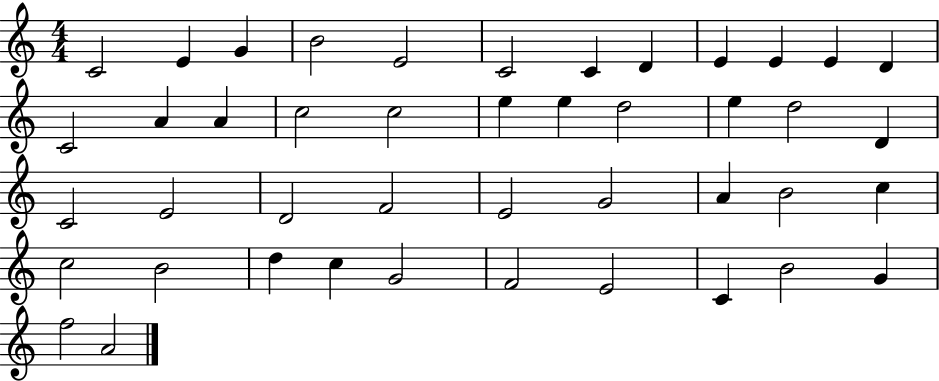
X:1
T:
M:4/4
L:1/8
K:C
C4 E2 G2 | B4 E4 | C4 C2 D2 | E2 E2 E2 D2 |
C4 A2 A2 | c4 c4 | e2 e2 d4 | e2 d4 D2 |
C4 E4 | D4 F4 | E4 G4 | A2 B4 c2 |
c4 B4 | d2 c2 G4 | F4 E4 | C2 B4 G2 |
f4 A4 |]